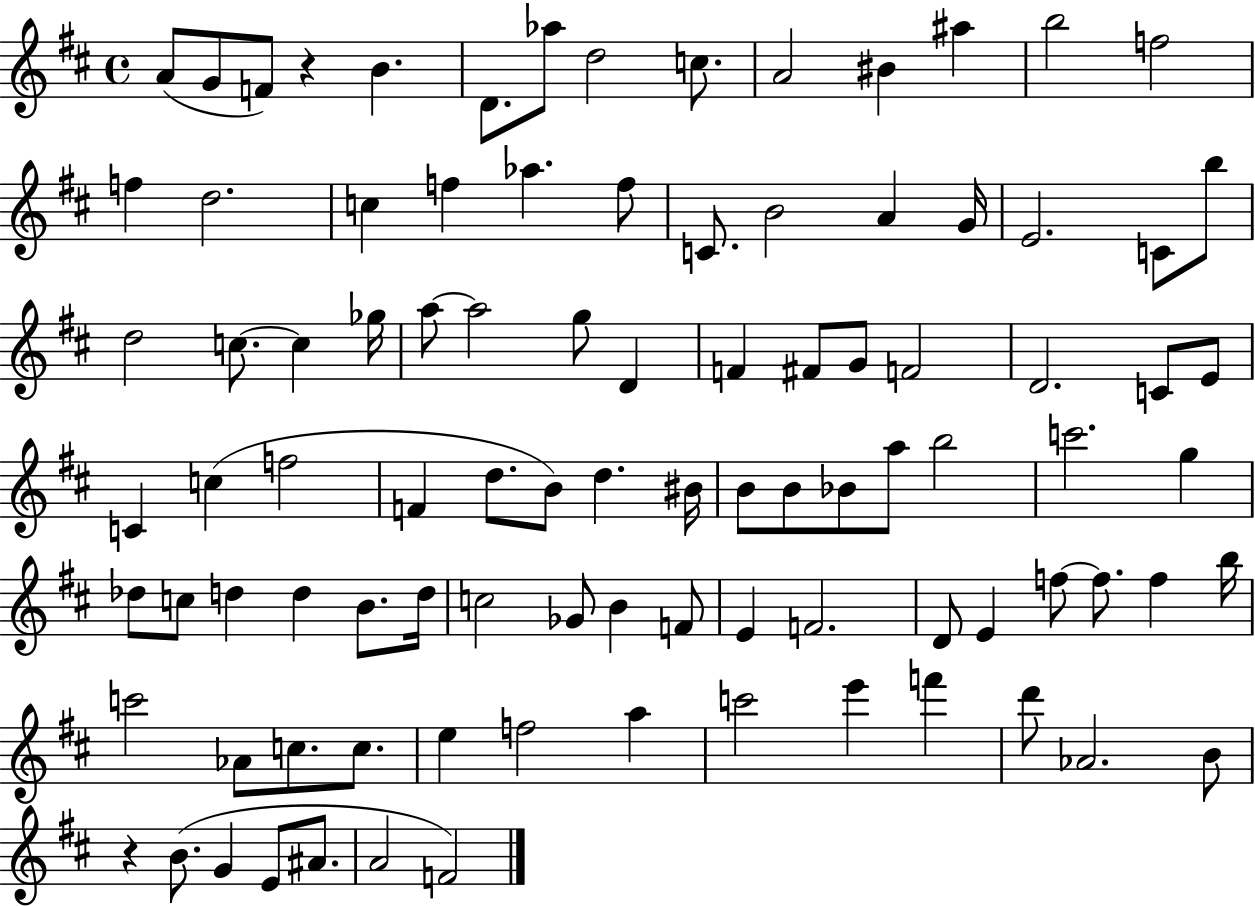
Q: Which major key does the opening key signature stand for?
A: D major